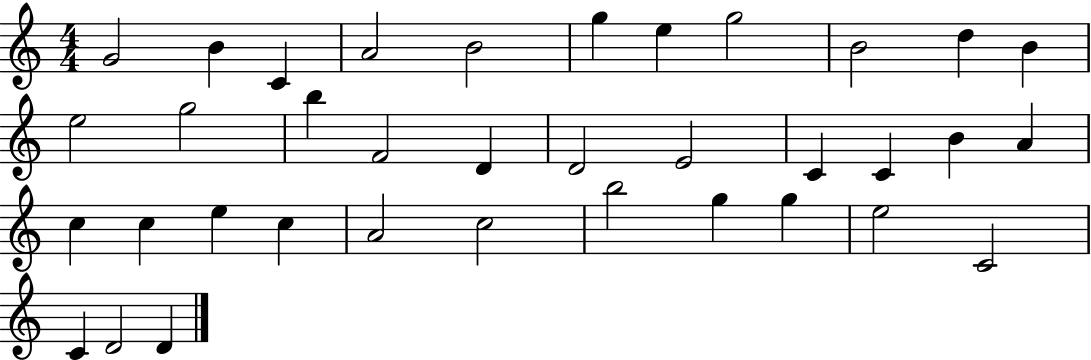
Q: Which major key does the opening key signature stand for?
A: C major